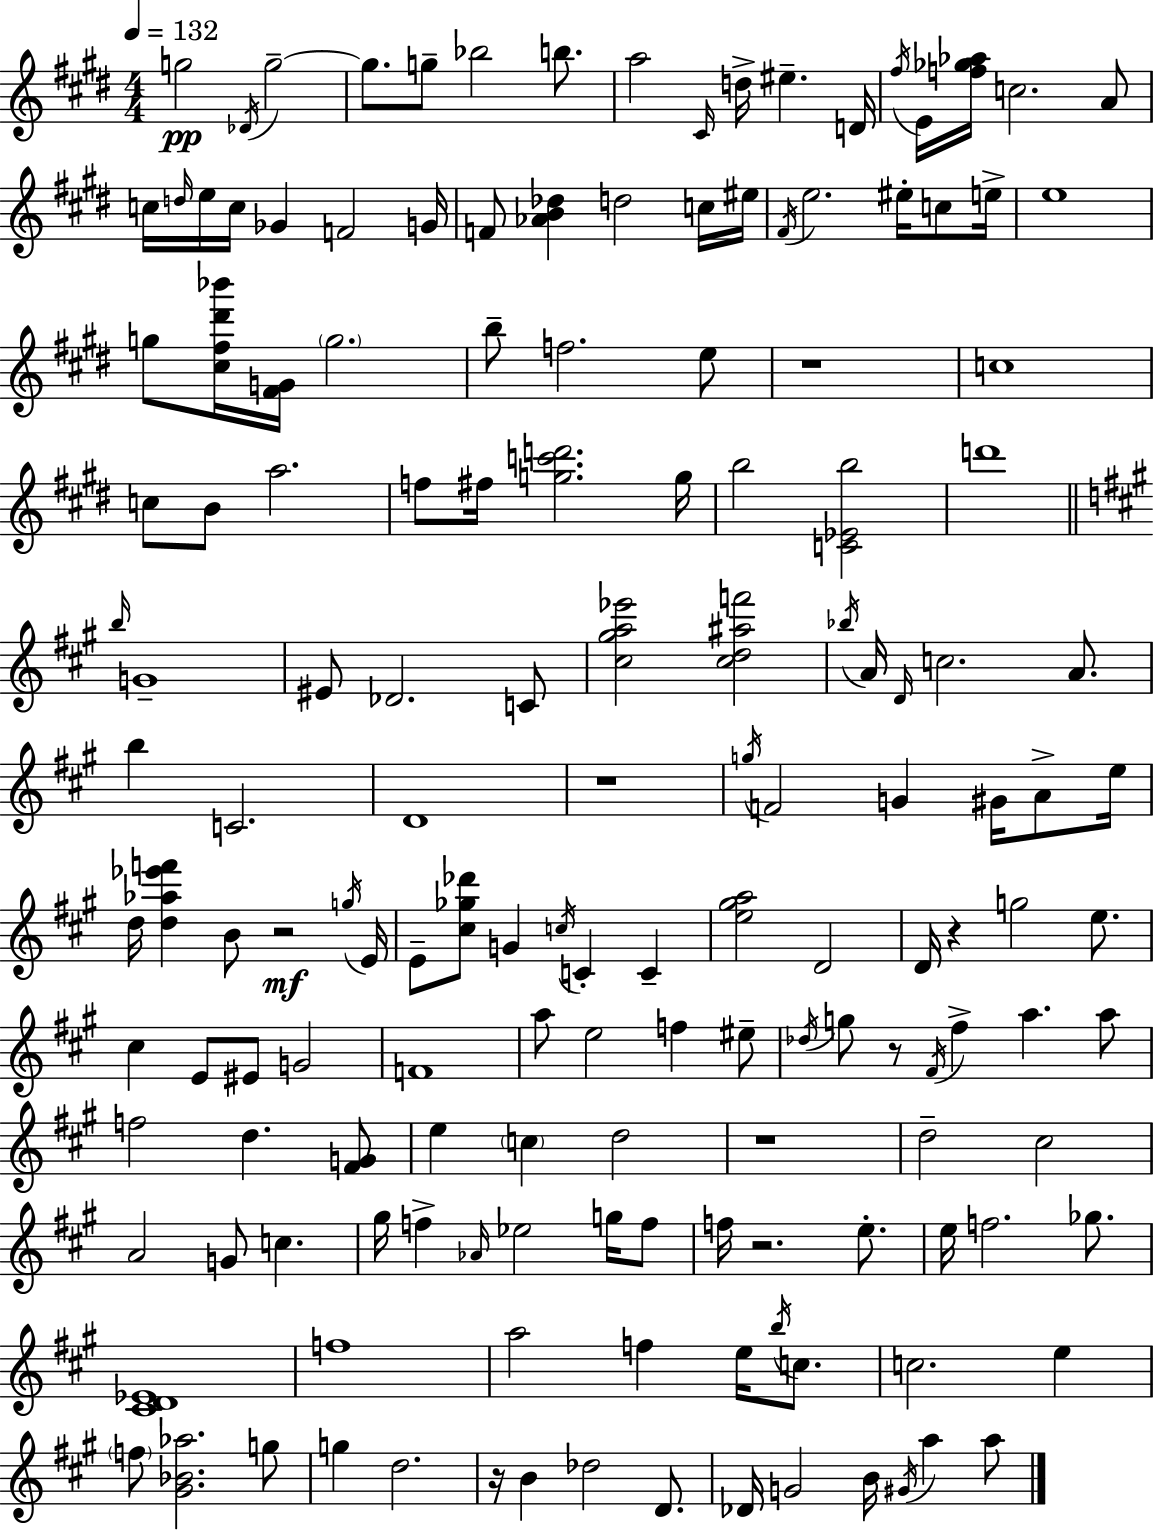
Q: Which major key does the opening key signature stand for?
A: E major